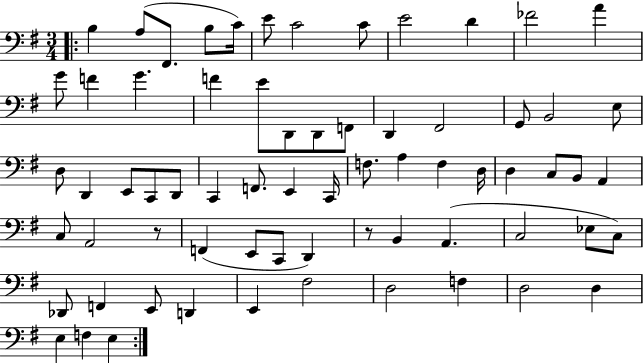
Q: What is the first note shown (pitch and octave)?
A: B3